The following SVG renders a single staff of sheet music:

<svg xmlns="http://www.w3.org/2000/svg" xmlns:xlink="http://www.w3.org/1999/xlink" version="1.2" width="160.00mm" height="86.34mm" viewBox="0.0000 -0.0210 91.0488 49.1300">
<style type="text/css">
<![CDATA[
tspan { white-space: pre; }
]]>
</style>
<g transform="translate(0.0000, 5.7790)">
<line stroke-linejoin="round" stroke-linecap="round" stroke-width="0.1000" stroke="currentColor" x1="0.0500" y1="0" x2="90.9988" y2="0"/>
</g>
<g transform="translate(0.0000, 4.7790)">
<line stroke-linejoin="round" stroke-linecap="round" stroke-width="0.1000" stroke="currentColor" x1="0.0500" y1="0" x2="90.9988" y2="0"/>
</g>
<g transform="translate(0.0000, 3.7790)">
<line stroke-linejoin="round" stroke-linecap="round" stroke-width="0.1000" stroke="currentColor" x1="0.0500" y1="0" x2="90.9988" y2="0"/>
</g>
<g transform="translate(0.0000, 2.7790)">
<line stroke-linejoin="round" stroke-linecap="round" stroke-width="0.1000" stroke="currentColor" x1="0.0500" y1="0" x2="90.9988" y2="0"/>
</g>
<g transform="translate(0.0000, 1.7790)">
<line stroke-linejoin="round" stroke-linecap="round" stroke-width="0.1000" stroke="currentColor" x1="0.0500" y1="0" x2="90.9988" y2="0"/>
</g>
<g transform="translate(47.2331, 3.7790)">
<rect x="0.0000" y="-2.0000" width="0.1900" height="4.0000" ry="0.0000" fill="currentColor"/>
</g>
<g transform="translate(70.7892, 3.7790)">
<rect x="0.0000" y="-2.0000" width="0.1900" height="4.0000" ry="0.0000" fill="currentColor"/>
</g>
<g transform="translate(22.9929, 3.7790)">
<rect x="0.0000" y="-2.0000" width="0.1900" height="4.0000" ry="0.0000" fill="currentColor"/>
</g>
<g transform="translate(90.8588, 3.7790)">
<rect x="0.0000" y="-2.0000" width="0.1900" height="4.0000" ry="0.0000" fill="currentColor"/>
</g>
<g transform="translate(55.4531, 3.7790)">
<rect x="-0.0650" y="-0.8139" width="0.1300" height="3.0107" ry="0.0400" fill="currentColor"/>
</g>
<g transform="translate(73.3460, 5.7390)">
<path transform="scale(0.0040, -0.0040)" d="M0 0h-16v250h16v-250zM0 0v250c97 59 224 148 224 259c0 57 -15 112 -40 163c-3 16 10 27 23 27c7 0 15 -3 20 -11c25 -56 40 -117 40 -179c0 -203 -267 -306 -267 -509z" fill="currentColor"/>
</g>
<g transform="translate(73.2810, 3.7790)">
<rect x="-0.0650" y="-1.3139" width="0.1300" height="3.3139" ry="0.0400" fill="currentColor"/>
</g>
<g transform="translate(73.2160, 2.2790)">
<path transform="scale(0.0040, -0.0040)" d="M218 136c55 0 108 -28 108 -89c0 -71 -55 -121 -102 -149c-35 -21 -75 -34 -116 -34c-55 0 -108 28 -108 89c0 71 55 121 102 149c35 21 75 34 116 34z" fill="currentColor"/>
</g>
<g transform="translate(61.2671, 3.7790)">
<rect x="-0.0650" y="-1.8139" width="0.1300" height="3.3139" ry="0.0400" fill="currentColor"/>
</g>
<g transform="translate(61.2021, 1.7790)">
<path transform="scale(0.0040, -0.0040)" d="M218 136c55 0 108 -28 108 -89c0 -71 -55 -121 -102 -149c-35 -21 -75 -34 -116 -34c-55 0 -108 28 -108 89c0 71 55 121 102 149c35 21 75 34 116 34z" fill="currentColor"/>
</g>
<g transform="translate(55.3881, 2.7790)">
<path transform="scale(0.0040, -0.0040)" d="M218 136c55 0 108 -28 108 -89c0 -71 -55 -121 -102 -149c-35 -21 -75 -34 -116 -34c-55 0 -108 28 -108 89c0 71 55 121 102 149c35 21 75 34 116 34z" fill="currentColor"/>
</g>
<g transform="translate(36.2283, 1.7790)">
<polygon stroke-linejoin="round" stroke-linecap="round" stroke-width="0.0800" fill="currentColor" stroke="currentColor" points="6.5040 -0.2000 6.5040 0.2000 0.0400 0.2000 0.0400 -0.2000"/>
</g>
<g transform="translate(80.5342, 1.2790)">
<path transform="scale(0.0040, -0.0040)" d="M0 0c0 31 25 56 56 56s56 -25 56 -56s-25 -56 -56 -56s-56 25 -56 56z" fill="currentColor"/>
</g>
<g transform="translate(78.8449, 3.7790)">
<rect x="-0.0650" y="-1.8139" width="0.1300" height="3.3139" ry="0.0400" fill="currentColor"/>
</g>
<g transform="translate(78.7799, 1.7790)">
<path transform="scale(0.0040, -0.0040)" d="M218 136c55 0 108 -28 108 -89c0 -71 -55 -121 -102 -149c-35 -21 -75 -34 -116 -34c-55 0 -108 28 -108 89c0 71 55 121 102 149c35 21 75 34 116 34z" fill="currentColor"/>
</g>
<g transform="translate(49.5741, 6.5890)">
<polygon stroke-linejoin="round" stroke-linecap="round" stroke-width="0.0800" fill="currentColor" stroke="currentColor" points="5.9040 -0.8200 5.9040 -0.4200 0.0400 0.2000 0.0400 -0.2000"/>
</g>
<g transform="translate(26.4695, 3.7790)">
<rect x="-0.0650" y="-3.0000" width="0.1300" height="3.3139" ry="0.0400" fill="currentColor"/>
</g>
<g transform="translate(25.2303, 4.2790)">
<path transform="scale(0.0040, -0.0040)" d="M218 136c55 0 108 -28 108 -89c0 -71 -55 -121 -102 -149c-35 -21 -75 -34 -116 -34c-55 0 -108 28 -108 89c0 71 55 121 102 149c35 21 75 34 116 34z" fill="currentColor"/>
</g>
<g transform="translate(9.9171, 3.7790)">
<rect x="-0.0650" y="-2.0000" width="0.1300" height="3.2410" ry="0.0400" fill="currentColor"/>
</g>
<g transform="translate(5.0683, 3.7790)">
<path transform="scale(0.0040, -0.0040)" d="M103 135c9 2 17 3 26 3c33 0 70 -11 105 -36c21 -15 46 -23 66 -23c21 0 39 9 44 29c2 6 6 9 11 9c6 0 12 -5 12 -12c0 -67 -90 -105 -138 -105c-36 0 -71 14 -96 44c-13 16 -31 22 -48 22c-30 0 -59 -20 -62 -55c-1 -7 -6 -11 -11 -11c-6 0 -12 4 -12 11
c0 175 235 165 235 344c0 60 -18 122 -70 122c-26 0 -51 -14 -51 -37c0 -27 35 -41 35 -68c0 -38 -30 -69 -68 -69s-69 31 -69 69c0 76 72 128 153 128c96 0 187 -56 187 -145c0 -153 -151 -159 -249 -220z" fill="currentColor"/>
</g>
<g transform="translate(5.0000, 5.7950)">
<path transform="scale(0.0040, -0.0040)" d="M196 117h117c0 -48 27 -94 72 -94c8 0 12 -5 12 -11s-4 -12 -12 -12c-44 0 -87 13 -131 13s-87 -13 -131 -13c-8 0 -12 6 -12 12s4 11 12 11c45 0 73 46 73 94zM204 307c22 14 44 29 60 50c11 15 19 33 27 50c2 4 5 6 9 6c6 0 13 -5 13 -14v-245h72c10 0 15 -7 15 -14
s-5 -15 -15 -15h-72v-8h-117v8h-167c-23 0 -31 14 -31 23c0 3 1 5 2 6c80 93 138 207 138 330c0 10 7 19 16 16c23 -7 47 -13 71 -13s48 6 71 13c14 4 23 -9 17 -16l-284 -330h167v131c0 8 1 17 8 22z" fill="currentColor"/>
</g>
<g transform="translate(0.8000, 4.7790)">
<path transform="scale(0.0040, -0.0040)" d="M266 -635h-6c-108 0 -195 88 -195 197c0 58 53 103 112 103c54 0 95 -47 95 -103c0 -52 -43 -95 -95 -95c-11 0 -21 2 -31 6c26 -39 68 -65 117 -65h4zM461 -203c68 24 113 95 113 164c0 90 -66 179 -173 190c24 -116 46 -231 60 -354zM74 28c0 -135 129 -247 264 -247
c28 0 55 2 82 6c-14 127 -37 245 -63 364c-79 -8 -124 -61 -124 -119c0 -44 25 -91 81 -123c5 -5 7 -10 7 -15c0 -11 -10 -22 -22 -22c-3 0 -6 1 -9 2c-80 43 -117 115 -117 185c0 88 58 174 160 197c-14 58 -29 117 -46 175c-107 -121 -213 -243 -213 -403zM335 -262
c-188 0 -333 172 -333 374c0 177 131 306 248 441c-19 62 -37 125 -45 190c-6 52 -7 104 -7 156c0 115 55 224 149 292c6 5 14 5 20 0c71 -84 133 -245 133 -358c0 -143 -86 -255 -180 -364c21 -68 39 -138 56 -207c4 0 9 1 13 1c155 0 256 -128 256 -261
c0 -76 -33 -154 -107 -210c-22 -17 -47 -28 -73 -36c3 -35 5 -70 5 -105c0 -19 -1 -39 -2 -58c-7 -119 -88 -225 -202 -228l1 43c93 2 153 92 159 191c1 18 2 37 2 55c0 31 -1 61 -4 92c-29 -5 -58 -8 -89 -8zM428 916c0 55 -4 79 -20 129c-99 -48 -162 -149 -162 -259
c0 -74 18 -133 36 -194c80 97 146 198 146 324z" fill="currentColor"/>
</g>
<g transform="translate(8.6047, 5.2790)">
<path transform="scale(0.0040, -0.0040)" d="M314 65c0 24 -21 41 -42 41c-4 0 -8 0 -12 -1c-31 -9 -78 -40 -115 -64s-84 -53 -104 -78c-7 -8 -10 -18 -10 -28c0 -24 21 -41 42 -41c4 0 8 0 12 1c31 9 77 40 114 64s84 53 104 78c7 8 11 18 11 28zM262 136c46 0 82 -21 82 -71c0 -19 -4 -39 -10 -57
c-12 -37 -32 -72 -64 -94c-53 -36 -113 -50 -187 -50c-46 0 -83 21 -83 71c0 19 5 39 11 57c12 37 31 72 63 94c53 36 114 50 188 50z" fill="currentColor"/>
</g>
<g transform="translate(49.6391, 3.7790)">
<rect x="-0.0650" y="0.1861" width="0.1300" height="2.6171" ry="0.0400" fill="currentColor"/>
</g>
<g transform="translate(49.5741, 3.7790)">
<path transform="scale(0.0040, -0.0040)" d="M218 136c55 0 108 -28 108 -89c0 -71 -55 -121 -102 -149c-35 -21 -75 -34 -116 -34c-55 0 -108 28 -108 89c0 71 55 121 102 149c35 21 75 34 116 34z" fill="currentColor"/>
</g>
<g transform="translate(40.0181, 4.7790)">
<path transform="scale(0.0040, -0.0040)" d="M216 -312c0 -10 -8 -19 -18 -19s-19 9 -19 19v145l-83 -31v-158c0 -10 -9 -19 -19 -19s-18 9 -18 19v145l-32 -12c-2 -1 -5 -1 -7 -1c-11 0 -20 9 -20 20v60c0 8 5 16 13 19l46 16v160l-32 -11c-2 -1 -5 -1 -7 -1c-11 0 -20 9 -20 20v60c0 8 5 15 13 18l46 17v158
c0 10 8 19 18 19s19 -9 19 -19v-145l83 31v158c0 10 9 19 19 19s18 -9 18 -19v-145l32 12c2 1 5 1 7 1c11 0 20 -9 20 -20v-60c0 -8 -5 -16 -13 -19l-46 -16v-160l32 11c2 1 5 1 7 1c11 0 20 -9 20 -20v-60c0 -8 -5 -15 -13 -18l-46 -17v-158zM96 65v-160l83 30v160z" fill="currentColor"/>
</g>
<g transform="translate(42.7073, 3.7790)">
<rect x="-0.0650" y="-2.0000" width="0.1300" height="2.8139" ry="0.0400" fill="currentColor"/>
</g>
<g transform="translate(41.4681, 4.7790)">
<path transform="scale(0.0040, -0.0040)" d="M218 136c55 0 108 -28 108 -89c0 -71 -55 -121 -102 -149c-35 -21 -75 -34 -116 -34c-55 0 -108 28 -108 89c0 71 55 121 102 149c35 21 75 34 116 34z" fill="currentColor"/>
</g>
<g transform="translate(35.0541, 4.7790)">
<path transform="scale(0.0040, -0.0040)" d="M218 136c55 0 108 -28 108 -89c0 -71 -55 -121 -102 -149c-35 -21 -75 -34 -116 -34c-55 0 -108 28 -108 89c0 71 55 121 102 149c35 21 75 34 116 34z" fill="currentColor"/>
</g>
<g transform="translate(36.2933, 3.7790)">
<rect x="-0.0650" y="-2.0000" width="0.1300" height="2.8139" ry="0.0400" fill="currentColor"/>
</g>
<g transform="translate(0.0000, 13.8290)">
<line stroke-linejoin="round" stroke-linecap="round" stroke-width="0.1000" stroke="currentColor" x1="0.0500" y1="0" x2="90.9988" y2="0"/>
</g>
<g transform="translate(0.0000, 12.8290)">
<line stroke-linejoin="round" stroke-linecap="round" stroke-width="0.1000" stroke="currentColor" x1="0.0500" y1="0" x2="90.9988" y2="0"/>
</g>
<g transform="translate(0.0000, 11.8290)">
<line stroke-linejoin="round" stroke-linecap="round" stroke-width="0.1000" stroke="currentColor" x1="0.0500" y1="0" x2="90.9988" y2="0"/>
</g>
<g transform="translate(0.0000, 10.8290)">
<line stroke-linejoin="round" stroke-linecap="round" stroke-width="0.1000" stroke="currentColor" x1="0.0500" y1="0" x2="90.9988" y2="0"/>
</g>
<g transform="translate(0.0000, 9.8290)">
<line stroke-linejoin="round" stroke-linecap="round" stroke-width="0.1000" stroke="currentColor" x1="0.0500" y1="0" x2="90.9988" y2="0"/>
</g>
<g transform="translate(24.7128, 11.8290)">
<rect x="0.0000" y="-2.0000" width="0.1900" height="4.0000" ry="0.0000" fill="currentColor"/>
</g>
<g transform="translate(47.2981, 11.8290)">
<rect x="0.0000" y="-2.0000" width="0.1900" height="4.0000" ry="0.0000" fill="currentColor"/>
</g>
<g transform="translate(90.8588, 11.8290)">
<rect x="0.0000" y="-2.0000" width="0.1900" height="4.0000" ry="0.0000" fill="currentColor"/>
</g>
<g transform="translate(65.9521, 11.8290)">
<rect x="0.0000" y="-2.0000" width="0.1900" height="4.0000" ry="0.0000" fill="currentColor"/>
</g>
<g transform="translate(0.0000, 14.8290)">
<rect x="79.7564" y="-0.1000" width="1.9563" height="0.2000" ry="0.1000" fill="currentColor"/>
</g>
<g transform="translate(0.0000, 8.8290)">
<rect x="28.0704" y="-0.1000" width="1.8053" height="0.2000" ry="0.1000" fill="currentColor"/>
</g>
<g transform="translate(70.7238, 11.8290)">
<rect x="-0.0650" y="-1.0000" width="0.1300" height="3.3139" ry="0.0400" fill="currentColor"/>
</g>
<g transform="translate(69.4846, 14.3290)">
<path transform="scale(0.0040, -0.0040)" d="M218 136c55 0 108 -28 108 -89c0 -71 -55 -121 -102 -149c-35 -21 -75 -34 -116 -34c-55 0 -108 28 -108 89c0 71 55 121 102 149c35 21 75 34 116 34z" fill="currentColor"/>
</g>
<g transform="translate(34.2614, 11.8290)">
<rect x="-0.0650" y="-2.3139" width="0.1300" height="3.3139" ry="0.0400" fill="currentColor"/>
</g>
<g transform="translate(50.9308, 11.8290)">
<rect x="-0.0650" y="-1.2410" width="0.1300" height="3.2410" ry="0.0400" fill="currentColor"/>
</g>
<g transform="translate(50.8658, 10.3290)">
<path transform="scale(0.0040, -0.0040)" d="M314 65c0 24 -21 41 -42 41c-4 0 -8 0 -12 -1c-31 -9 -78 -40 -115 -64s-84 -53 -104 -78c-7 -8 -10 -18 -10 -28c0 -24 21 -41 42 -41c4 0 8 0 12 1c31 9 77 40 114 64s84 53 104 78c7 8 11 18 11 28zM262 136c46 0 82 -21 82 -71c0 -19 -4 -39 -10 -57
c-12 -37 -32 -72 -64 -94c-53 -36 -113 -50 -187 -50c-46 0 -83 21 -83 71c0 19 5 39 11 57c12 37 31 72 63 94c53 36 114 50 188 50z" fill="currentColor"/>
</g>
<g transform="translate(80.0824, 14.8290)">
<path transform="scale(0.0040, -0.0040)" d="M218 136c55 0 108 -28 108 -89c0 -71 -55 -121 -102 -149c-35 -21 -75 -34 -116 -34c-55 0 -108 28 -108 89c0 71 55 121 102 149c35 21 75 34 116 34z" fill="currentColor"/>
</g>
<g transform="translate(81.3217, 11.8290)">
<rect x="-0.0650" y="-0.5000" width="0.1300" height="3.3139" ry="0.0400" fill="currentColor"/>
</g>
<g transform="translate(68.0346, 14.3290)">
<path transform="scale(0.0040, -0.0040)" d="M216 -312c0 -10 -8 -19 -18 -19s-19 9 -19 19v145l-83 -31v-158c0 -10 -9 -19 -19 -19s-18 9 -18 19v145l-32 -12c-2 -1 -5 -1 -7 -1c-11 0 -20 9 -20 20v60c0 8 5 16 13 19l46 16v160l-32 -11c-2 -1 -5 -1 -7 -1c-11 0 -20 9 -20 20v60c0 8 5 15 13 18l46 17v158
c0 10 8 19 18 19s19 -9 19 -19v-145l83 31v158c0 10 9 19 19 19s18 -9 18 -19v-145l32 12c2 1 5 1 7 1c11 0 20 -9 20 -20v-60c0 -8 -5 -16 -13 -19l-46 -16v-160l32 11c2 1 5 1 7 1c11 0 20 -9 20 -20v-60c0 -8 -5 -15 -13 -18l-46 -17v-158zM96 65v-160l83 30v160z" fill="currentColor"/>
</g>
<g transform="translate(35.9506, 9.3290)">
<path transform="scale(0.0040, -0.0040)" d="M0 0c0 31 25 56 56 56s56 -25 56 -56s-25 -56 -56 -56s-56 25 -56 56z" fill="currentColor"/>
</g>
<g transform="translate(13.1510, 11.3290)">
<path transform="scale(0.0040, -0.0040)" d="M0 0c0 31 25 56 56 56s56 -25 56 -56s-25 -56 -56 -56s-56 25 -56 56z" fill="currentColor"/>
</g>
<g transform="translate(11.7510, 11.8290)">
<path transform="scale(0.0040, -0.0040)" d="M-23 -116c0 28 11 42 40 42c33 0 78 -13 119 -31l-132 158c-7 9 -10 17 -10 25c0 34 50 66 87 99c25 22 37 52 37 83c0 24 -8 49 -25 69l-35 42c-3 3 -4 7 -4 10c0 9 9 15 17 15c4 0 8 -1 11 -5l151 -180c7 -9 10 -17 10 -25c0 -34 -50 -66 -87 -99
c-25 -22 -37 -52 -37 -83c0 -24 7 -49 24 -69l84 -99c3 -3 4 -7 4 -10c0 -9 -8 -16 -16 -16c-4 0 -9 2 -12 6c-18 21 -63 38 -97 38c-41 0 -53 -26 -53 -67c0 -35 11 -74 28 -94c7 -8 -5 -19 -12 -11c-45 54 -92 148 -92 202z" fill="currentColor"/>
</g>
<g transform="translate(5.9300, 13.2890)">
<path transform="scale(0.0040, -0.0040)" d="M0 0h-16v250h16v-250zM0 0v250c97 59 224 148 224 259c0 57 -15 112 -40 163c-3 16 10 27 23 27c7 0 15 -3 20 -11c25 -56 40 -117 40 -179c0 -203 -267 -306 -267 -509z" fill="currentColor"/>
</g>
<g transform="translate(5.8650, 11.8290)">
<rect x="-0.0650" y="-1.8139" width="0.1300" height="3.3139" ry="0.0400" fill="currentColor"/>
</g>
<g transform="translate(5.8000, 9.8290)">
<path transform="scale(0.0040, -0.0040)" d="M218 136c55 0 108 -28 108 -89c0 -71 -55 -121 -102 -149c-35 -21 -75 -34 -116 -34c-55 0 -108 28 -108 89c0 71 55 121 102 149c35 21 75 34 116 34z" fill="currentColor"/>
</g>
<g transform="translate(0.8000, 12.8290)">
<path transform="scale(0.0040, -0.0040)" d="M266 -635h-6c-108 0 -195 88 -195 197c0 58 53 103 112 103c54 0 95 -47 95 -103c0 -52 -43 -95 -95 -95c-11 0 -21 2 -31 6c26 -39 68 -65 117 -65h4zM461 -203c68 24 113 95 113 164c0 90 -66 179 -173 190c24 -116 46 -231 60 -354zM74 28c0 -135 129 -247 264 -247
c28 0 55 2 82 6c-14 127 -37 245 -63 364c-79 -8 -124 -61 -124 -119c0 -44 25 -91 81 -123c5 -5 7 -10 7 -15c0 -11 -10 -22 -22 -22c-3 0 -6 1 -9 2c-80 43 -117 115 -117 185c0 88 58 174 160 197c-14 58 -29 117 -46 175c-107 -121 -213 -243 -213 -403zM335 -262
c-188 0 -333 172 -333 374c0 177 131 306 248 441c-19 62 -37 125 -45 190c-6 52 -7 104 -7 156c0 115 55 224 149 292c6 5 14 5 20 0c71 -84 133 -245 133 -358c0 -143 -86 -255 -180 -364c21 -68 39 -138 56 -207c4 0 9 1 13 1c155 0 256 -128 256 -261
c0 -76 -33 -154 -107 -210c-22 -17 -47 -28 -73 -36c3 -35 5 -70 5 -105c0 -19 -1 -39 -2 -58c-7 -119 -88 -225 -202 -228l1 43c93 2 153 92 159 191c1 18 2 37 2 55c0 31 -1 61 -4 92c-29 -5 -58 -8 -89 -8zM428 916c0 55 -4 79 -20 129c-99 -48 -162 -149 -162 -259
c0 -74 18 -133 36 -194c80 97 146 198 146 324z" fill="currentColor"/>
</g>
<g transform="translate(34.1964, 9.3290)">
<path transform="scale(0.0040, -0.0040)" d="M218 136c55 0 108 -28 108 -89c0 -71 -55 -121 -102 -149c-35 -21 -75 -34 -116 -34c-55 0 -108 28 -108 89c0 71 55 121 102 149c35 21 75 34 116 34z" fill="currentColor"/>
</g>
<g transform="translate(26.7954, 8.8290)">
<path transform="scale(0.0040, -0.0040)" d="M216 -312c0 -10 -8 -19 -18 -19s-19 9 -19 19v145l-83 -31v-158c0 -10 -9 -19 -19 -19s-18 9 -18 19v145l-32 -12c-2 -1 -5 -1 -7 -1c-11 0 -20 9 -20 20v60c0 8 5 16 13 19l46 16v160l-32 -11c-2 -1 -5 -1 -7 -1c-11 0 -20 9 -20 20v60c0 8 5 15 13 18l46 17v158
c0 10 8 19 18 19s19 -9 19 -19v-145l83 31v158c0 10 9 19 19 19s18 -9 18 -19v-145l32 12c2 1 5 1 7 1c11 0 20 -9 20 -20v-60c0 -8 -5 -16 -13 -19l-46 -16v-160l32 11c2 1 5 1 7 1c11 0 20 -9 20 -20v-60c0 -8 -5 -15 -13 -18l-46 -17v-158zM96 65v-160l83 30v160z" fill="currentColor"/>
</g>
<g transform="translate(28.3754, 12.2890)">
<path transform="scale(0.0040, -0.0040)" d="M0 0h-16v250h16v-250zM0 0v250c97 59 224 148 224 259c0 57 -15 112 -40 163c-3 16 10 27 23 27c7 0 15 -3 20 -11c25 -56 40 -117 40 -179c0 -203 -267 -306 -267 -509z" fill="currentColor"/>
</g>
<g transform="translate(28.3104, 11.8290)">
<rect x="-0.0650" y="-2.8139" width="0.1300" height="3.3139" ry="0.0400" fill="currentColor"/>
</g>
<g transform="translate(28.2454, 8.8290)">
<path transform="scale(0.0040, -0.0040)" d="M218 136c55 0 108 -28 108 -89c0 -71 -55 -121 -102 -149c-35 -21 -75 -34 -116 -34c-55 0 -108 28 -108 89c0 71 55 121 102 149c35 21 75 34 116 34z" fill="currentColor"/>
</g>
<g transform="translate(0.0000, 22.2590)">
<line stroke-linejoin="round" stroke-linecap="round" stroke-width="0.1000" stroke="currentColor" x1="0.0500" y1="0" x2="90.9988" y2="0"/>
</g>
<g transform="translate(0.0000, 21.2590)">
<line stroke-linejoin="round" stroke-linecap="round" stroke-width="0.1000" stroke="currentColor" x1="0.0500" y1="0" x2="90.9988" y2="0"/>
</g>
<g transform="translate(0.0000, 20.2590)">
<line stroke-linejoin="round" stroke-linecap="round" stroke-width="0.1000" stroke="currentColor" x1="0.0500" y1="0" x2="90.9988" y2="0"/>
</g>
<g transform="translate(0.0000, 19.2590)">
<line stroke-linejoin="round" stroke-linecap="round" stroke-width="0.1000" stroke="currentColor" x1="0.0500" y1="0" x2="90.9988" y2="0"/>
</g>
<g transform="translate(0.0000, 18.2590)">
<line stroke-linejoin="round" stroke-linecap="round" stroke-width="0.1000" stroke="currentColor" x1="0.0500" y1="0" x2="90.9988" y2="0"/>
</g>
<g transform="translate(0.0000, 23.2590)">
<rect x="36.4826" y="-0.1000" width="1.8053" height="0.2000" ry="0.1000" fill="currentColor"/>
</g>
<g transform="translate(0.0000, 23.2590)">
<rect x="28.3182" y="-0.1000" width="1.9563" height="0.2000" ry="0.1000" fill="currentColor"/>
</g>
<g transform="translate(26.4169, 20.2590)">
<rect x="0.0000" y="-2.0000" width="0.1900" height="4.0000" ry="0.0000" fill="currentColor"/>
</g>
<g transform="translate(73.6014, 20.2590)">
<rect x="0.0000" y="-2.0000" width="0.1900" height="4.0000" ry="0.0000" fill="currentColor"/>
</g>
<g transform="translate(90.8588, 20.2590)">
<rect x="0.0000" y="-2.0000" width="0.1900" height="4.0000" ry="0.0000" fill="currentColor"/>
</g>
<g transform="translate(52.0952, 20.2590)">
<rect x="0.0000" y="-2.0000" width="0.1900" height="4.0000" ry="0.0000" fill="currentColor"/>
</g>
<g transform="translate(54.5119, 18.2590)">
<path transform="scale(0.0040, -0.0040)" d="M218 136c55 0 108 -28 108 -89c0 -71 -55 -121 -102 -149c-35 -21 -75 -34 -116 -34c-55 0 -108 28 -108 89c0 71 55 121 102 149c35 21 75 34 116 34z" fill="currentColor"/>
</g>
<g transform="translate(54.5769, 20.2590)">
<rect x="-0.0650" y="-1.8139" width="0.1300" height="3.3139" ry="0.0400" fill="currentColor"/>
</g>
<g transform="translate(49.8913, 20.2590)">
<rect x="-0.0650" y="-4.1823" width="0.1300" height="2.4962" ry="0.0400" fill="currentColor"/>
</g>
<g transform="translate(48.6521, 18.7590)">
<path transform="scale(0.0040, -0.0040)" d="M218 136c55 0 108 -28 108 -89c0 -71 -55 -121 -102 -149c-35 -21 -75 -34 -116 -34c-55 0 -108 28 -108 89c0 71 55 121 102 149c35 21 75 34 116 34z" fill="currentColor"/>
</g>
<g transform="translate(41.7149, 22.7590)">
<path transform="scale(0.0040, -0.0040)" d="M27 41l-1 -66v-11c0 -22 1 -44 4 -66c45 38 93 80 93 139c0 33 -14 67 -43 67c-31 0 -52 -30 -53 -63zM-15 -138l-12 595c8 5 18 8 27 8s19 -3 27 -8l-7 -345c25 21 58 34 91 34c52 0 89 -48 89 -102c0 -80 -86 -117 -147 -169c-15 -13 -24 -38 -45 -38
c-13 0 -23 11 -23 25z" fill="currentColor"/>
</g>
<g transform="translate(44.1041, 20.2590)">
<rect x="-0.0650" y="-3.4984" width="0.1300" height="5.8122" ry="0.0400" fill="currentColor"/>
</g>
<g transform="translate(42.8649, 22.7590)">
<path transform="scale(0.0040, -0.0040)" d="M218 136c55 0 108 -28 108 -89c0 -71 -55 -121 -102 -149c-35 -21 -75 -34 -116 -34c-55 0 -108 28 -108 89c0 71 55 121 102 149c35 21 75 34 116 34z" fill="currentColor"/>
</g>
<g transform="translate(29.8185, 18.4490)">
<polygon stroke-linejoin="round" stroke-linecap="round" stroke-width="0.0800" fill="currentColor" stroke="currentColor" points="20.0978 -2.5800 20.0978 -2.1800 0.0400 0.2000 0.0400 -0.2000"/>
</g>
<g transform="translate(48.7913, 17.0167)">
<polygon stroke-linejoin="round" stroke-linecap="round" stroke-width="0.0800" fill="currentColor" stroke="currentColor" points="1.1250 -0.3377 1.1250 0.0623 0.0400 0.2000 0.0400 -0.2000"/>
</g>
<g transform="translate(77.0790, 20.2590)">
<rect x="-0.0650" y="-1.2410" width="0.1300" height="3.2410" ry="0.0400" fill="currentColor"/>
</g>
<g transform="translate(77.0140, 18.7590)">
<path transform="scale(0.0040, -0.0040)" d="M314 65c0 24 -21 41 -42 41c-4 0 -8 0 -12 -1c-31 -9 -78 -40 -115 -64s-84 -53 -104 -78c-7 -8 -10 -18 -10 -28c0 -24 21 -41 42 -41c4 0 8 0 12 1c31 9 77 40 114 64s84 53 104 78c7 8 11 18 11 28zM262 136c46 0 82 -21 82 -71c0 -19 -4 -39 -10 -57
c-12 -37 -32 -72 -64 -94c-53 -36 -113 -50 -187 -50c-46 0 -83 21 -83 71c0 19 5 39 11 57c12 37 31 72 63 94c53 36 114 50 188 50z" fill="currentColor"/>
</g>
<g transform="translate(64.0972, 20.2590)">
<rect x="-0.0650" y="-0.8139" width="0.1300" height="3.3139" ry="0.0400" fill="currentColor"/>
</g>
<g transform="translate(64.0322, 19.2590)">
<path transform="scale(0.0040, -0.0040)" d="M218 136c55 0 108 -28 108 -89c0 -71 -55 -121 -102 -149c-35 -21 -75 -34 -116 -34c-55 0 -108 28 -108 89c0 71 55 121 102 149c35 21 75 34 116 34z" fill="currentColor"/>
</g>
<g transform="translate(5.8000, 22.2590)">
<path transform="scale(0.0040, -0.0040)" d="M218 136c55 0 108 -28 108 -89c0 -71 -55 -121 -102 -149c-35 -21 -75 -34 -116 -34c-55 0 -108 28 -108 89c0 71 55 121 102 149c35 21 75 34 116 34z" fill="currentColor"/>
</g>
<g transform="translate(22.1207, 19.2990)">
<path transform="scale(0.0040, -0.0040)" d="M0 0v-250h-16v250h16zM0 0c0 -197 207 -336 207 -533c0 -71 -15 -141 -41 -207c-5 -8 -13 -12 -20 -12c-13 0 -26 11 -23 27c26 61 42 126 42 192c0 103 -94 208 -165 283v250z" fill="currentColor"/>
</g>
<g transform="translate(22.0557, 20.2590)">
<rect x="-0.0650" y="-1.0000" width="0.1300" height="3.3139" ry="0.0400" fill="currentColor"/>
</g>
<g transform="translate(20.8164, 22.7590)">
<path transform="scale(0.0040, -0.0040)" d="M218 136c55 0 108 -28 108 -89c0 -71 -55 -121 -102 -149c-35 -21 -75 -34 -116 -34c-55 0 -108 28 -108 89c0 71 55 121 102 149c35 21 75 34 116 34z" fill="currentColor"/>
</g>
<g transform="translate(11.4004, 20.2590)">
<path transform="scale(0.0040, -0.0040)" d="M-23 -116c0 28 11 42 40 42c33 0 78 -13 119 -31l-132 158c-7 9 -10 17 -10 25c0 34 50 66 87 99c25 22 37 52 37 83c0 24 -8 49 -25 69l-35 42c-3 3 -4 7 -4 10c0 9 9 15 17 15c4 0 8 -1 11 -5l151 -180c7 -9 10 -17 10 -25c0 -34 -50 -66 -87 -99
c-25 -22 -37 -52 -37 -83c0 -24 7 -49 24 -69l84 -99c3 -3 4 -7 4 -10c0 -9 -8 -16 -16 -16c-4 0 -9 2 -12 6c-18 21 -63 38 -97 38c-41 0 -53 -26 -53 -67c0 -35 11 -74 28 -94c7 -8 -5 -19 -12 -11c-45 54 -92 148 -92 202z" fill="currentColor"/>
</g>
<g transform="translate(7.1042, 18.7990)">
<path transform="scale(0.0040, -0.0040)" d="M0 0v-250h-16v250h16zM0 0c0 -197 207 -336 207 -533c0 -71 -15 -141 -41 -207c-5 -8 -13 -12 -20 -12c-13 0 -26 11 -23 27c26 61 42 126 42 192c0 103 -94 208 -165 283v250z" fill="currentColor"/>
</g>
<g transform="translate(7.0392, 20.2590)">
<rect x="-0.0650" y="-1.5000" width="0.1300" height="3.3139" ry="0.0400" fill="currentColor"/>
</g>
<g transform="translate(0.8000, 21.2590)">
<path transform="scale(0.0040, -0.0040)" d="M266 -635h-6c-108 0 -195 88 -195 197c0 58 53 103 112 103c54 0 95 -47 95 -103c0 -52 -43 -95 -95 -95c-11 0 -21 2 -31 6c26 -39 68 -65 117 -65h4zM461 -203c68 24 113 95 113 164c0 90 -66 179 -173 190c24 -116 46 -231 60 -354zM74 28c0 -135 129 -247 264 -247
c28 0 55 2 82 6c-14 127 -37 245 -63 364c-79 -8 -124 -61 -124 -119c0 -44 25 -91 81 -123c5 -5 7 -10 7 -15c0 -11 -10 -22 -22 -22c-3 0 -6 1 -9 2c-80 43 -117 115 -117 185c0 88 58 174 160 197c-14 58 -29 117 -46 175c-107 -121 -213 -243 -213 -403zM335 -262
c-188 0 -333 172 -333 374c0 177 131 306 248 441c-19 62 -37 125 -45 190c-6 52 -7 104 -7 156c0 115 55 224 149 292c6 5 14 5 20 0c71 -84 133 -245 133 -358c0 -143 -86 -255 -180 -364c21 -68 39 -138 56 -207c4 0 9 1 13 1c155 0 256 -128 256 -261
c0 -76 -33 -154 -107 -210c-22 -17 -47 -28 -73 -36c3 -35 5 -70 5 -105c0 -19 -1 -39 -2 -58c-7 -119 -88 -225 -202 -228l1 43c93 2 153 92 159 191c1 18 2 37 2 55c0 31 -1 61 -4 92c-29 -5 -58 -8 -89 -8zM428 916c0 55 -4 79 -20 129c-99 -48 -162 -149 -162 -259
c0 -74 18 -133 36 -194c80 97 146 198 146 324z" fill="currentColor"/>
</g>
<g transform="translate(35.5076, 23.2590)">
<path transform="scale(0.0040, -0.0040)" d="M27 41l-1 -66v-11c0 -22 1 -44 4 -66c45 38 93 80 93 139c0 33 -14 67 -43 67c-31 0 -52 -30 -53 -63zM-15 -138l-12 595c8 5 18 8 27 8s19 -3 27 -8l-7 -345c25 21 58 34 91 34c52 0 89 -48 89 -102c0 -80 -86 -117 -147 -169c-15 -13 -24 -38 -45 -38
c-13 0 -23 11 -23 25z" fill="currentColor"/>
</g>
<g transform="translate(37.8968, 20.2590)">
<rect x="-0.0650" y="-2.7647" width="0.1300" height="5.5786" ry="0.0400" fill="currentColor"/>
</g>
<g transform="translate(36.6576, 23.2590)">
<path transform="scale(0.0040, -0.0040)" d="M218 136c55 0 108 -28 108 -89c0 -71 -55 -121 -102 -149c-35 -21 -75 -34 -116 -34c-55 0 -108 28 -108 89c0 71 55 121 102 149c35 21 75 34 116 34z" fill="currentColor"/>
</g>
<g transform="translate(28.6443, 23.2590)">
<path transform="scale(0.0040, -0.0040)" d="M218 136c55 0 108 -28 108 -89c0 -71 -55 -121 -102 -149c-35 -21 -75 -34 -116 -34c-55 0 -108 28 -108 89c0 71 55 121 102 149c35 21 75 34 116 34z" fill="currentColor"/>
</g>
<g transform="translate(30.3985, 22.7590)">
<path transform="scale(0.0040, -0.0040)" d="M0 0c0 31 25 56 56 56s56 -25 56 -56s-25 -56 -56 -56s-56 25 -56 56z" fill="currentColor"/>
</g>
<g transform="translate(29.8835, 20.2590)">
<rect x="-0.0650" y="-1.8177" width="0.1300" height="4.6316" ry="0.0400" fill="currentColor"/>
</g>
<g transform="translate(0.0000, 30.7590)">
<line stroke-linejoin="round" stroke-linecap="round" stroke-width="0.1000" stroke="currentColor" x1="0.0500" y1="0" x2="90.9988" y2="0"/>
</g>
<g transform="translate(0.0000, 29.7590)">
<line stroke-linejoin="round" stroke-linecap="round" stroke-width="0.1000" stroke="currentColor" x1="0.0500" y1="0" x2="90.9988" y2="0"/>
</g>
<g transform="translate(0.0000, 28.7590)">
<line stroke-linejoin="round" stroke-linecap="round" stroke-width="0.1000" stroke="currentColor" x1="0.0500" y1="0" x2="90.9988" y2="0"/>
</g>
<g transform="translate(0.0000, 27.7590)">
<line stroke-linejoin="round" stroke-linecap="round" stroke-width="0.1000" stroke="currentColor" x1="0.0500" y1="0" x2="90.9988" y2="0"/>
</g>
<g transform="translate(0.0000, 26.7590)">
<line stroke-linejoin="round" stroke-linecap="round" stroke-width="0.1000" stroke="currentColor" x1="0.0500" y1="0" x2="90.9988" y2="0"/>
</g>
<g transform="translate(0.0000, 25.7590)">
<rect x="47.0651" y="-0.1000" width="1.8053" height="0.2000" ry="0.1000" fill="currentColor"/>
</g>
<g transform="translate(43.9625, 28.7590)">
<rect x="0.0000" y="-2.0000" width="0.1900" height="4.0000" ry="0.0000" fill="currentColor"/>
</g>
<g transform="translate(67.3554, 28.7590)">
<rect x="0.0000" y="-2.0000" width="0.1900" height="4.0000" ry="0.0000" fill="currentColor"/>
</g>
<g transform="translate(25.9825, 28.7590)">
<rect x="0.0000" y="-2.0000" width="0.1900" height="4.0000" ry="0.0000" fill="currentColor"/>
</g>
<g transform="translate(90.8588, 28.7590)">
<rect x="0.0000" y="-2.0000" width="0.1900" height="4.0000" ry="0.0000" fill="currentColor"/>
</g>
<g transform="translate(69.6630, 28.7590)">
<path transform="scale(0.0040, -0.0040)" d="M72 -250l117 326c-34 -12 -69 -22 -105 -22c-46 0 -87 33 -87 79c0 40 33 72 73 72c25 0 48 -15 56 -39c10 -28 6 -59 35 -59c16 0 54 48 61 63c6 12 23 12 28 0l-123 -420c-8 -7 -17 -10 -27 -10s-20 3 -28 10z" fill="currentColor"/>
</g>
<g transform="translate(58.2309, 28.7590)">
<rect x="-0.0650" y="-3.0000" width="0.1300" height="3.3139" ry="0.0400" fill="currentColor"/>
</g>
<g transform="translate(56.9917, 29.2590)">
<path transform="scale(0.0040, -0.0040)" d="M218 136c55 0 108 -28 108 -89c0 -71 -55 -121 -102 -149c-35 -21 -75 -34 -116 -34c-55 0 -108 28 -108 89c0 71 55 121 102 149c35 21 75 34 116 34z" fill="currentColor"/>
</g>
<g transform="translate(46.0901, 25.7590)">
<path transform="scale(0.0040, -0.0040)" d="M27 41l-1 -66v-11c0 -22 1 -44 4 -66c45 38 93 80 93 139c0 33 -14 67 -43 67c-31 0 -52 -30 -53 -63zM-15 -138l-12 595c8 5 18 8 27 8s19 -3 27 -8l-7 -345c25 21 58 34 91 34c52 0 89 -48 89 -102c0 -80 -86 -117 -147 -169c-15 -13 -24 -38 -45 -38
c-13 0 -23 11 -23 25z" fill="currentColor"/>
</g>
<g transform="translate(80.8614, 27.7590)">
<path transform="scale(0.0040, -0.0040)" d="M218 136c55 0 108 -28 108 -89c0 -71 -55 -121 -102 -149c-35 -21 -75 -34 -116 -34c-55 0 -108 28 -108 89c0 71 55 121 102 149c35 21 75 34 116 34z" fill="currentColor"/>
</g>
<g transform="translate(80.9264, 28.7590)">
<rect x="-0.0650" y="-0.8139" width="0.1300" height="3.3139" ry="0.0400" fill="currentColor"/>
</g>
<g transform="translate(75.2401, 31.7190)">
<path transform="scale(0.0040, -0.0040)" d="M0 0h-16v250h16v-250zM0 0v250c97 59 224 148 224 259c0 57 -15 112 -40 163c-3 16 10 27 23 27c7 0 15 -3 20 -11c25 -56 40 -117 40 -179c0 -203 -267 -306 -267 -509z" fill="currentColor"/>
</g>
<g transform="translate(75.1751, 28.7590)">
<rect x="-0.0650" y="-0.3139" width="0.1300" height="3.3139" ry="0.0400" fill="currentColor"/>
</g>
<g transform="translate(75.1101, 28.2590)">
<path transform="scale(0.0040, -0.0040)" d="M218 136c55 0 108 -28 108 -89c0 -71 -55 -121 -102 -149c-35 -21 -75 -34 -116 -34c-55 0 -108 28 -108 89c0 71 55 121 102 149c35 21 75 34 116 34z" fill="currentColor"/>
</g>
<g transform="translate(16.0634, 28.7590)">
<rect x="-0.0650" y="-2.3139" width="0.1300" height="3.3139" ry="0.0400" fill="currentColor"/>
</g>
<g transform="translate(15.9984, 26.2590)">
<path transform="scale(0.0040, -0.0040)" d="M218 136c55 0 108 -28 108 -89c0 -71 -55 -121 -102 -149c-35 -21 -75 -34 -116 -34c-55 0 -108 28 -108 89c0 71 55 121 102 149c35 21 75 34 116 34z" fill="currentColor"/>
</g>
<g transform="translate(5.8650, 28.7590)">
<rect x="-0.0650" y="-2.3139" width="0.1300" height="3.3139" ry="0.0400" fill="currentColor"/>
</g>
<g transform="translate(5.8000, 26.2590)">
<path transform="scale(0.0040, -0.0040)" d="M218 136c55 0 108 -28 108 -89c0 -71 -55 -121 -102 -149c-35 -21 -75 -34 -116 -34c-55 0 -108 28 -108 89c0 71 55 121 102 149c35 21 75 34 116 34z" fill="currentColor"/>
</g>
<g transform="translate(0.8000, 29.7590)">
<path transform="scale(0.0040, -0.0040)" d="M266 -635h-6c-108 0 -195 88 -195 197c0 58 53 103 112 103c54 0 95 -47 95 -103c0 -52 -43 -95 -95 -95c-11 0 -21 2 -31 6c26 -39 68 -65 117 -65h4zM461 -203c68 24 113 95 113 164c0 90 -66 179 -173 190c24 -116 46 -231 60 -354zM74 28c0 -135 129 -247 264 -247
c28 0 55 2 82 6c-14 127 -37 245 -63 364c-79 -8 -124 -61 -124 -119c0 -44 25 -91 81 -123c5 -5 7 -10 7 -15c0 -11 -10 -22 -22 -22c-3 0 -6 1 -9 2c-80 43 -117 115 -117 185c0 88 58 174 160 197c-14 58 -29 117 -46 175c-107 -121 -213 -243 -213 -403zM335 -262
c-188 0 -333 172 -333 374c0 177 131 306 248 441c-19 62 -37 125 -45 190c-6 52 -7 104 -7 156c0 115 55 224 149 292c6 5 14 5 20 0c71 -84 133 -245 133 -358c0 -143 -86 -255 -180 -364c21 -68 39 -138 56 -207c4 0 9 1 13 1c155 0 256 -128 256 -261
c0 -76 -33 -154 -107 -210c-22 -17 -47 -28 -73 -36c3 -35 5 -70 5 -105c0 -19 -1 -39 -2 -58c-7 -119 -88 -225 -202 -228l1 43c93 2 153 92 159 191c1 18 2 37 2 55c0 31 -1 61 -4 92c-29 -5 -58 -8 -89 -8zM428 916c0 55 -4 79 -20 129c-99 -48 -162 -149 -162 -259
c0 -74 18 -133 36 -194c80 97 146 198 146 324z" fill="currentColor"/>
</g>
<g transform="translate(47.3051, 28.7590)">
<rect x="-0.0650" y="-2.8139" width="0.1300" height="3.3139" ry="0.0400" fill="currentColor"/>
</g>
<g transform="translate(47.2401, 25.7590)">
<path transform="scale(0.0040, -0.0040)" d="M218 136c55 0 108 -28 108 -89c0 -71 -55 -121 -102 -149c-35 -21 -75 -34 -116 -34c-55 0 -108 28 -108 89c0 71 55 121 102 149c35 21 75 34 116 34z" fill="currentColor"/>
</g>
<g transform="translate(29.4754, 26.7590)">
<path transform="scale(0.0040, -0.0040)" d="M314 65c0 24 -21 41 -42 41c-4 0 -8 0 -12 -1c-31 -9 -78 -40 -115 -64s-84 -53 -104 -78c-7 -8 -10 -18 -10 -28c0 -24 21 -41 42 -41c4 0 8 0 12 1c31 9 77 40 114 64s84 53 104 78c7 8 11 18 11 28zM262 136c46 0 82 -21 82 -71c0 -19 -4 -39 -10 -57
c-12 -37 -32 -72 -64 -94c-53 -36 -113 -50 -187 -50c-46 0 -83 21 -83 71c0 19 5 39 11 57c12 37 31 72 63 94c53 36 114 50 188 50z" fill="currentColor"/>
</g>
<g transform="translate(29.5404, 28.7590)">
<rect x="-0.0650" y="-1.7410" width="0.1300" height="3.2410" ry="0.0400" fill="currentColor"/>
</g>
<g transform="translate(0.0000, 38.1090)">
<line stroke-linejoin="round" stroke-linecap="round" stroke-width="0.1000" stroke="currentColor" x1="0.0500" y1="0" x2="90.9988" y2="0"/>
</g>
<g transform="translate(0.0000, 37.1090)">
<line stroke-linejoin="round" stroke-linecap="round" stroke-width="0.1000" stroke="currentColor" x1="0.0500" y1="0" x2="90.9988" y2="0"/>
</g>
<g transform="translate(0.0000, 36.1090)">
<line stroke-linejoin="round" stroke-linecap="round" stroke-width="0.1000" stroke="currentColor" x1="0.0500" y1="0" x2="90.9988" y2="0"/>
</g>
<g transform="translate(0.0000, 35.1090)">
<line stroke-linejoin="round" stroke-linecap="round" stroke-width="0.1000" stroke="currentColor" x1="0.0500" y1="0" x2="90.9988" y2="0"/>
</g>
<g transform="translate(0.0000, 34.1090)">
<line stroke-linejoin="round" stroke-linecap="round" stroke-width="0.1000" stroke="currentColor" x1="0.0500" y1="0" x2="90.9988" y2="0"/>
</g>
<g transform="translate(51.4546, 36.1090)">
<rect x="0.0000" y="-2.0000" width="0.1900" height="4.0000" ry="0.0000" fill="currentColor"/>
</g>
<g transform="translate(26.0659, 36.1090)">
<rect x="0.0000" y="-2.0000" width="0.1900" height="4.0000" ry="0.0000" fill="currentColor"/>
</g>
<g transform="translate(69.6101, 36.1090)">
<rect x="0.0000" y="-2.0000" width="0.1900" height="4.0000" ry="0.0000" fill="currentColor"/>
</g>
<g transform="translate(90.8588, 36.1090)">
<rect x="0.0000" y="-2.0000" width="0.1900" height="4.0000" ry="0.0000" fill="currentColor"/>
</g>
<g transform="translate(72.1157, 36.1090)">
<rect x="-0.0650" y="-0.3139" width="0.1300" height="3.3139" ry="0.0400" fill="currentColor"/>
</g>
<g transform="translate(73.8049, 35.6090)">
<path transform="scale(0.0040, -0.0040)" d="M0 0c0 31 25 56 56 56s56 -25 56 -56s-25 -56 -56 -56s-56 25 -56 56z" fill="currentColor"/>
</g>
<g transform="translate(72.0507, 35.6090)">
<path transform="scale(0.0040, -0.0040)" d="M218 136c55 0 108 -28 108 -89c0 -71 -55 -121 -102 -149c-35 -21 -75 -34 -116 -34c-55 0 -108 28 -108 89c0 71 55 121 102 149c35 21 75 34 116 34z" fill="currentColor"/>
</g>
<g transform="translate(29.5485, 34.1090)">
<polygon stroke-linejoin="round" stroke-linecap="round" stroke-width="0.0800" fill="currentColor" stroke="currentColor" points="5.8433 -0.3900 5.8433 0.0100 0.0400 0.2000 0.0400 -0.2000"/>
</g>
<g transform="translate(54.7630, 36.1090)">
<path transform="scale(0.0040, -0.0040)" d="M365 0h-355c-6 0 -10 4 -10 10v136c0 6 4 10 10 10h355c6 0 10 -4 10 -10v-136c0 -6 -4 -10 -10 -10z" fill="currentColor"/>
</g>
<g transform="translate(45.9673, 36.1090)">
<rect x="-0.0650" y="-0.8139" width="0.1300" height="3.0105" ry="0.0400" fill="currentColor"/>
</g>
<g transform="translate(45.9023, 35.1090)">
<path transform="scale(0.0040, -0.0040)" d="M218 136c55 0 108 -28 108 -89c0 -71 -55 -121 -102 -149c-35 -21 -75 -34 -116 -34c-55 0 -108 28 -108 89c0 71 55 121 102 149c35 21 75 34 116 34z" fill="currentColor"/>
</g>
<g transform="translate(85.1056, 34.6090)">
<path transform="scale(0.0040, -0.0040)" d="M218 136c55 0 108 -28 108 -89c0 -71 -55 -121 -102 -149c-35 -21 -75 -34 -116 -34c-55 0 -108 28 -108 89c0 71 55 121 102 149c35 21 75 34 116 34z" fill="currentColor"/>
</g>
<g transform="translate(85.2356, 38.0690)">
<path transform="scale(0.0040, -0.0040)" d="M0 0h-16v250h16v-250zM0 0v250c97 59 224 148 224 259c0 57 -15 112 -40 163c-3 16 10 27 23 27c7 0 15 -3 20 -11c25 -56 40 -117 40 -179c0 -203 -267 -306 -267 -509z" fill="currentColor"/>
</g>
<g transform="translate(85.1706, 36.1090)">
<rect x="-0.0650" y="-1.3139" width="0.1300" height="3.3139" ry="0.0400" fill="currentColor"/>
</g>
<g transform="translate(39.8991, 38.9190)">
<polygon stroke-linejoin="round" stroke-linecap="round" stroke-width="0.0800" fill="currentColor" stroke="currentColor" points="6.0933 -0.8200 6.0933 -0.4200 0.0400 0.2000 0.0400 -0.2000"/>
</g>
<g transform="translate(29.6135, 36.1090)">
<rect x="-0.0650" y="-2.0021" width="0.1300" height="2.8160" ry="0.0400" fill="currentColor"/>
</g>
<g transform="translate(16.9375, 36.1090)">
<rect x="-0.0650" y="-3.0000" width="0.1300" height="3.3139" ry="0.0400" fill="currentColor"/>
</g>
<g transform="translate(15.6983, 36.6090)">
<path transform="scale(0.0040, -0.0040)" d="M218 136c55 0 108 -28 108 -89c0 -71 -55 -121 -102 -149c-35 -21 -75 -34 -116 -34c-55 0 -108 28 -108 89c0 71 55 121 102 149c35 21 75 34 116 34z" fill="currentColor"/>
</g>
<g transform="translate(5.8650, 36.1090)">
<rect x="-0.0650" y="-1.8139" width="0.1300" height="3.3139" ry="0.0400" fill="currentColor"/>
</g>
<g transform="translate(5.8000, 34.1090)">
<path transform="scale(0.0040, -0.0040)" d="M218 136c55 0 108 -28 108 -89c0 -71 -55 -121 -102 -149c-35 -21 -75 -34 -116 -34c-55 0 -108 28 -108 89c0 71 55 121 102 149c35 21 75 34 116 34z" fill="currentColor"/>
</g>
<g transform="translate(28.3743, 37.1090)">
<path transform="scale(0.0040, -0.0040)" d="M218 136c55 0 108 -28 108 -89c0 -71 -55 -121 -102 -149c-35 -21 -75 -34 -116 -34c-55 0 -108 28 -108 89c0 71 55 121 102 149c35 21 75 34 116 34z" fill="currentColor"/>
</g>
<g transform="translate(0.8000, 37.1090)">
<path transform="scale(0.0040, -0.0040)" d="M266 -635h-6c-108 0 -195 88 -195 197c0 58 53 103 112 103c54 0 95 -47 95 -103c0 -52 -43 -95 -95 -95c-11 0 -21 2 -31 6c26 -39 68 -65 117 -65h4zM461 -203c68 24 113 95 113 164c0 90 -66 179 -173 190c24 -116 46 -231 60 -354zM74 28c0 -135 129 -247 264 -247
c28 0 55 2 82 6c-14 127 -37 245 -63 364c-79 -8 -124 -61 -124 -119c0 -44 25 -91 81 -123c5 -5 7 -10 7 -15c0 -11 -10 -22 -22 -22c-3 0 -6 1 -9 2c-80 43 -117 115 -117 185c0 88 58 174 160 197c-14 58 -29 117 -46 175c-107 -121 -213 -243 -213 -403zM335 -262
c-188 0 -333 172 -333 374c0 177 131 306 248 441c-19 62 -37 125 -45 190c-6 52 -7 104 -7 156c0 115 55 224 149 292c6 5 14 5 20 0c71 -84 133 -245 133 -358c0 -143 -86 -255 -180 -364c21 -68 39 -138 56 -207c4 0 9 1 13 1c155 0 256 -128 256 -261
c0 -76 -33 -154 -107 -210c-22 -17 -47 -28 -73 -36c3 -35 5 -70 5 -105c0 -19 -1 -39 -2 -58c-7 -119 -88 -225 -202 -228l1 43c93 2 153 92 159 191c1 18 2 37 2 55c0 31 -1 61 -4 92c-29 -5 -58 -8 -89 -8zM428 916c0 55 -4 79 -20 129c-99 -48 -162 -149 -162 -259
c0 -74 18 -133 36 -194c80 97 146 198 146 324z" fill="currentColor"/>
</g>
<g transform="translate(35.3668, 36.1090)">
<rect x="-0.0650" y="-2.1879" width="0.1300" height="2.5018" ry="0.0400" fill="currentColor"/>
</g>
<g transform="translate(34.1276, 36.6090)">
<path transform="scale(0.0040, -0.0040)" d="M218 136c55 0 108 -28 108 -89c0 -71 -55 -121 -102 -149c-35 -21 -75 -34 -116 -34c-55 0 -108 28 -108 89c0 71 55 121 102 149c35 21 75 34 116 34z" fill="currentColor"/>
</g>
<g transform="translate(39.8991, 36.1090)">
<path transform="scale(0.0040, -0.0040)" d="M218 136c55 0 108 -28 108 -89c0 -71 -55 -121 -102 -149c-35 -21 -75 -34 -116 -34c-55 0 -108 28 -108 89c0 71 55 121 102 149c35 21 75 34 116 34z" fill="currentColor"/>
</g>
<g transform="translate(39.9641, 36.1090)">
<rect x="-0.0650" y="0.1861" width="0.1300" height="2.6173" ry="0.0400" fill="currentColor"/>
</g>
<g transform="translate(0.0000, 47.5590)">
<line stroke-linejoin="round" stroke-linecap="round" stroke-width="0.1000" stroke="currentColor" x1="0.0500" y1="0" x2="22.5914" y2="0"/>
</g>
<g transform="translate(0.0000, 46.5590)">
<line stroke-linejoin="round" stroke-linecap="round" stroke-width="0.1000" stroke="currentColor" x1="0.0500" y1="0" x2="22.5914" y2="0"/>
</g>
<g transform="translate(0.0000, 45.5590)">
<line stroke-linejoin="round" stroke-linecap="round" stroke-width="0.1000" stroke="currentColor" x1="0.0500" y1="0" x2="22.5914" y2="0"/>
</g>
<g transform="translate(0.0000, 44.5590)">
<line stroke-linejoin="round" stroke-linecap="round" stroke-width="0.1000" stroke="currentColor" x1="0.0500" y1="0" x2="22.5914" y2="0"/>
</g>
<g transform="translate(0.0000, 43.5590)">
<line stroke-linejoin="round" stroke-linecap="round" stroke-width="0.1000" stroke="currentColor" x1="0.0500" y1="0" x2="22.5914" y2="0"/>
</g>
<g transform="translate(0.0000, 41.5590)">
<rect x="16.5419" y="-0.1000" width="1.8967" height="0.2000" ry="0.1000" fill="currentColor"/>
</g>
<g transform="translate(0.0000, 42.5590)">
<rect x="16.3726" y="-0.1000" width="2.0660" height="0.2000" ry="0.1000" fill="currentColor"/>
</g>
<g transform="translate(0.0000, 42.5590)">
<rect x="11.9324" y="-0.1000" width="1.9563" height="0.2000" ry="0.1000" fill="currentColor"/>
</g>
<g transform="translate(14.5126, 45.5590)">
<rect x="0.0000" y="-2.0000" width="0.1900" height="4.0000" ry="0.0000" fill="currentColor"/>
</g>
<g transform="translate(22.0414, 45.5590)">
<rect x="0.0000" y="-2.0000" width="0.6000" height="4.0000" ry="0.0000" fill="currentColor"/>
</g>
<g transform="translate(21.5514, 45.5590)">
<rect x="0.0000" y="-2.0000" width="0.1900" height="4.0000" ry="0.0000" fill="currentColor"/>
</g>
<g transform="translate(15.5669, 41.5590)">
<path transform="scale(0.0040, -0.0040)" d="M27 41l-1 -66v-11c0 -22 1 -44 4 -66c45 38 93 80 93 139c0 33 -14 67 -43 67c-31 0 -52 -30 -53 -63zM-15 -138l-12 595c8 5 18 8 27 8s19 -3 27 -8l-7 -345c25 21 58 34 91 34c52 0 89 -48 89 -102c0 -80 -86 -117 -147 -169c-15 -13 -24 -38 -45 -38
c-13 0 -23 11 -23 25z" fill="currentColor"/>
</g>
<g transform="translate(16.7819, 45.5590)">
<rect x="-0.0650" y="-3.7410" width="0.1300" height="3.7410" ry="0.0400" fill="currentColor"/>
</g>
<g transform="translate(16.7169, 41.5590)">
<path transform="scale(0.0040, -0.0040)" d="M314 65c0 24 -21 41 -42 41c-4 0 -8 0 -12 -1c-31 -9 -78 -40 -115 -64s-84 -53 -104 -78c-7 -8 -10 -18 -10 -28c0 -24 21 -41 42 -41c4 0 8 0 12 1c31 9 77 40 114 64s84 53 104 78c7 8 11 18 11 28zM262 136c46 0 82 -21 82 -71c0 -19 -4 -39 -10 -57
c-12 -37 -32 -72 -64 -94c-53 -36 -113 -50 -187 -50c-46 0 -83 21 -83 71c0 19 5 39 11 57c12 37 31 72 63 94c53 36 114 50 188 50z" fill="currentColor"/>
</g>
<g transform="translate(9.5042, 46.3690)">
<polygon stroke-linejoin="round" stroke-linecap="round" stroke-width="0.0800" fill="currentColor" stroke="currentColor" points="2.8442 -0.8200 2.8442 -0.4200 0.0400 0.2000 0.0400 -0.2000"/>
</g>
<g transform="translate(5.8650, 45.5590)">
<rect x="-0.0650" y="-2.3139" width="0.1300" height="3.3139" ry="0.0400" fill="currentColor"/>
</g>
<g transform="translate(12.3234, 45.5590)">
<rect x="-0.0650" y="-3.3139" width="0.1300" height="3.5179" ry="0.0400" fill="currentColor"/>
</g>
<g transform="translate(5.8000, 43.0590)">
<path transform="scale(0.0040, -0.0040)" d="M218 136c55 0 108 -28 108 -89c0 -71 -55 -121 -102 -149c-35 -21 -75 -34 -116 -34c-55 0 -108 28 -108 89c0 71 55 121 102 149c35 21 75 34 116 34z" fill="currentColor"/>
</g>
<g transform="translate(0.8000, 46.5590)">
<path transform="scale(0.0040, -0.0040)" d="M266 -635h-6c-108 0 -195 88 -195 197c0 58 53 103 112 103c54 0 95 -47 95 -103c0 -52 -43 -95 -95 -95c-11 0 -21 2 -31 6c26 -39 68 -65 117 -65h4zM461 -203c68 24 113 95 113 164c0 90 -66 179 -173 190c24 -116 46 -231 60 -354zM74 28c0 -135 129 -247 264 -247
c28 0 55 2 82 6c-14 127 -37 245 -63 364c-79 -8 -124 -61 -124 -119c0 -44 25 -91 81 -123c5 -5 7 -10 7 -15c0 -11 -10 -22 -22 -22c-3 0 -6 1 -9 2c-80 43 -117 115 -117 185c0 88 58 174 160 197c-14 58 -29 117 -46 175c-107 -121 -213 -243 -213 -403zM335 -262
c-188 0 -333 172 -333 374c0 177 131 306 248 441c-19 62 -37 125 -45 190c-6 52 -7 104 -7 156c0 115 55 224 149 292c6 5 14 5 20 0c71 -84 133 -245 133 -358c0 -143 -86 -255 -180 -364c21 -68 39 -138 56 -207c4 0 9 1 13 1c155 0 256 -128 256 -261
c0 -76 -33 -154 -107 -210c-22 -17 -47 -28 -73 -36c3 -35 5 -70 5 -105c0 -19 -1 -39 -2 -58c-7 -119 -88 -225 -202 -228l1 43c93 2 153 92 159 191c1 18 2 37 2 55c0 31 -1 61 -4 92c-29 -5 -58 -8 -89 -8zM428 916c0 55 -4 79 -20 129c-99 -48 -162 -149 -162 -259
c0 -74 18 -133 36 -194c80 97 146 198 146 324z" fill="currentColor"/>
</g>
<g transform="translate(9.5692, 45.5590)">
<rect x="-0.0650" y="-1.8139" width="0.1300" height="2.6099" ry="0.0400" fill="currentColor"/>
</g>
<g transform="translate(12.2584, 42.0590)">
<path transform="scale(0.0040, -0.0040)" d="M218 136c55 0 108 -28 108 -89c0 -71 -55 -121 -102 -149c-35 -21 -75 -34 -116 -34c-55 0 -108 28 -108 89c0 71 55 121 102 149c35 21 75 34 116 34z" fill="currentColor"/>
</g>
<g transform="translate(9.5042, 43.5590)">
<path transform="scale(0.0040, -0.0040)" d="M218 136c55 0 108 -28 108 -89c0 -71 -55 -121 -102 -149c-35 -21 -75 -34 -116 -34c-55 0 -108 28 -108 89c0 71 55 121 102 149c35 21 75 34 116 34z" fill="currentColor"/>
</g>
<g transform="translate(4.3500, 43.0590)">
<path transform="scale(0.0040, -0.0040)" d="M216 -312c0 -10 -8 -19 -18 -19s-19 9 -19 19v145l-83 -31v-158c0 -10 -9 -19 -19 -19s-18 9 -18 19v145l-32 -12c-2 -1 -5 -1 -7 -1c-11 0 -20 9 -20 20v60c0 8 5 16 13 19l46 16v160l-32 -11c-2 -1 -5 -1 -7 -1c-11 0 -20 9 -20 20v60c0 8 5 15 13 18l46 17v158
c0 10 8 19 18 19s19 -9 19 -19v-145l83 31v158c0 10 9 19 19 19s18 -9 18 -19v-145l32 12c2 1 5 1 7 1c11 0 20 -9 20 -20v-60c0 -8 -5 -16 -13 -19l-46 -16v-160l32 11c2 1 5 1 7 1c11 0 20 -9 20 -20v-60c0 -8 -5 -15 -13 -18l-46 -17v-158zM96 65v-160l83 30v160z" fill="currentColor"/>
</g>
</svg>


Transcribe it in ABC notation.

X:1
T:
M:2/4
L:1/8
K:C
F4 | A2 G ^G | B d f2 | e f3 |
f z3 | ^a g3 | e4 | ^D2 C2 |
E z2 D | C3/2 _C _D e/2 | f2 d2 | e4 |
g2 g2 | f4 | _a2 =A2 | z c d2 |
f2 A2 | G A B d | z4 | c3 e |
^g2 f b | _c'4 |]